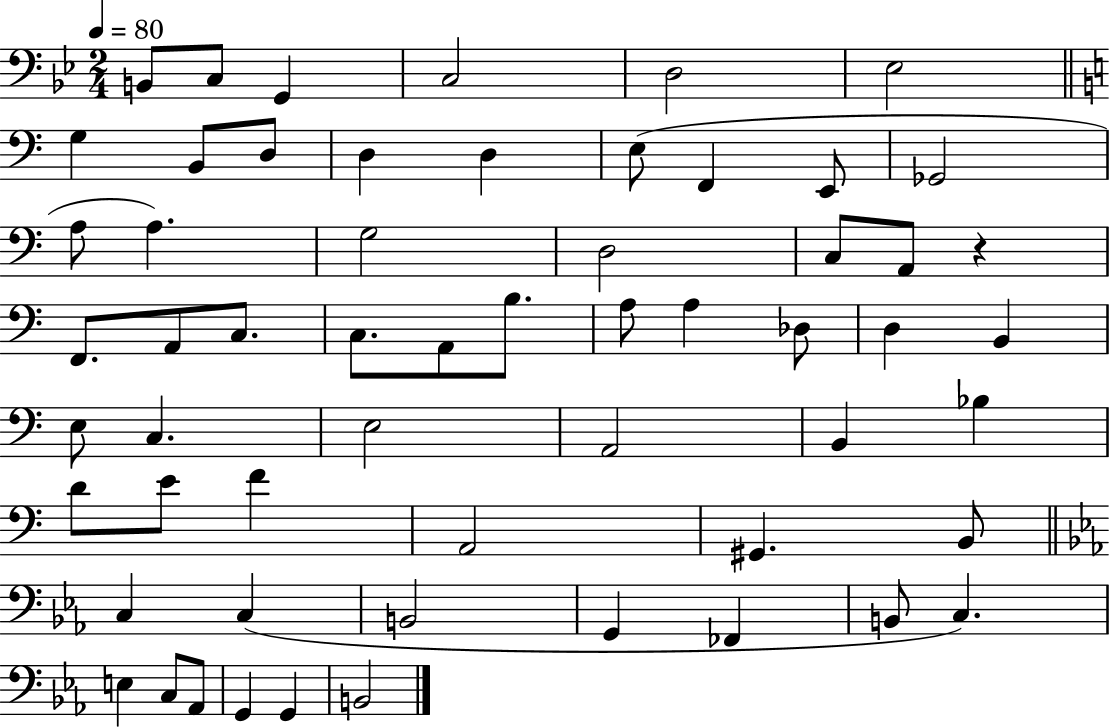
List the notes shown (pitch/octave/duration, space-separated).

B2/e C3/e G2/q C3/h D3/h Eb3/h G3/q B2/e D3/e D3/q D3/q E3/e F2/q E2/e Gb2/h A3/e A3/q. G3/h D3/h C3/e A2/e R/q F2/e. A2/e C3/e. C3/e. A2/e B3/e. A3/e A3/q Db3/e D3/q B2/q E3/e C3/q. E3/h A2/h B2/q Bb3/q D4/e E4/e F4/q A2/h G#2/q. B2/e C3/q C3/q B2/h G2/q Fb2/q B2/e C3/q. E3/q C3/e Ab2/e G2/q G2/q B2/h